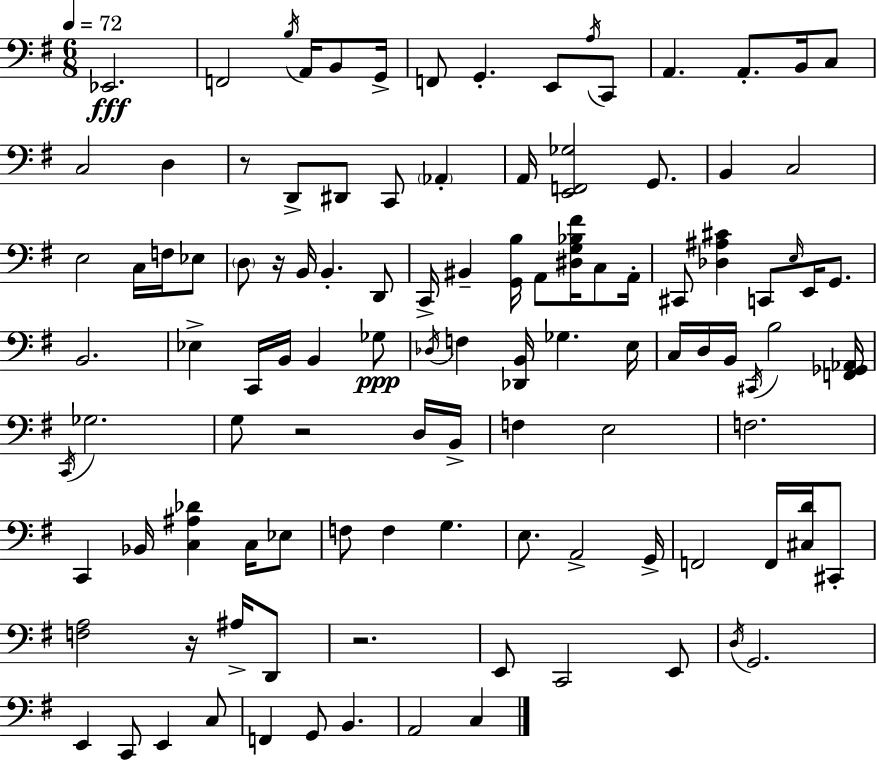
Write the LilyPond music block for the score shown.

{
  \clef bass
  \numericTimeSignature
  \time 6/8
  \key e \minor
  \tempo 4 = 72
  ees,2.\fff | f,2 \acciaccatura { b16 } a,16 b,8 g,16-> | f,8 g,4.-. e,8 \acciaccatura { a16 } c,8 | a,4. a,8.-. b,16 c8 | \break c2 d4 | r8 d,8-> dis,8 c,8 \parenthesize aes,4-. | a,16 <e, f, ges>2 g,8. | b,4 c2 | \break e2 c16 f16 ees8 | \parenthesize d8 r16 b,16 b,4.-. d,8 | c,16-> bis,4-- <g, b>16 a,8 <dis g bes fis'>16 c8 a,16-. | cis,8 <des ais cis'>4 c,8 \grace { e16 } e,16 g,8. | \break b,2. | ees4-> c,16 b,16 b,4 ges8\ppp | \acciaccatura { des16 } f4 <des, b,>16 ges4. e16 | c16 d16 b,16 \acciaccatura { cis,16 } b2 <f, ges, aes,>16 | \break \acciaccatura { c,16 } ges2. | g8 r2 d16 b,16-> | f4 e2 | f2. | \break c,4 bes,16 <c ais des'>4 c16 ees8 | f8 f4 g4. | e8. a,2-> g,16-> | f,2 f,16 <cis d'>16 cis,8-. | \break <f a>2 r16 ais16-> d,8 | r2. | e,8 c,2 e,8 | \acciaccatura { d16 } g,2. | \break e,4 c,8 e,4 c8 | f,4 g,8 b,4. | a,2 c4 | \bar "|."
}